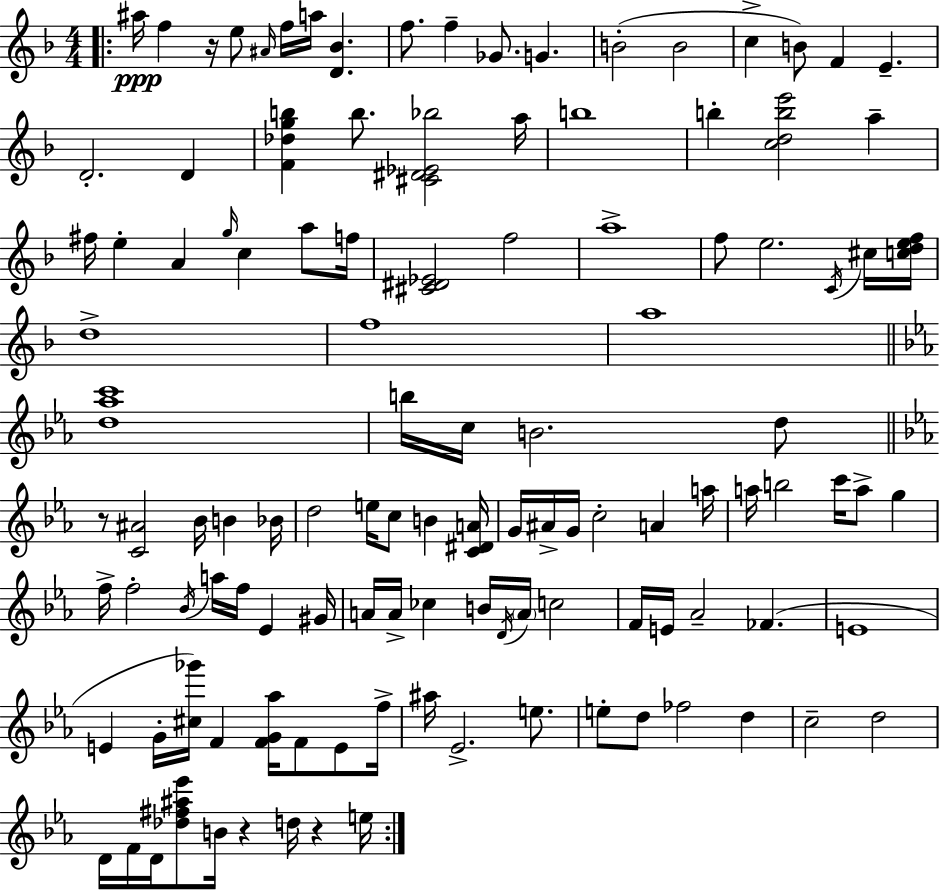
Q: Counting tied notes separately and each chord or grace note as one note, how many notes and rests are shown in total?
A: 117